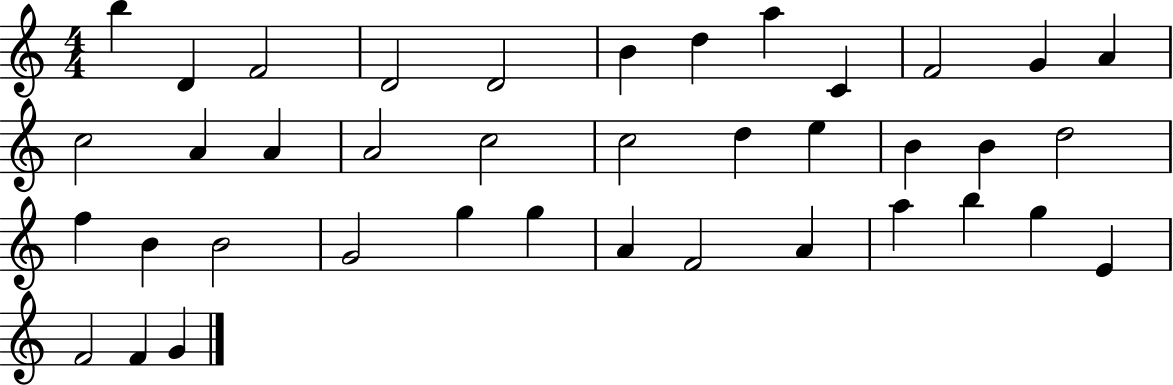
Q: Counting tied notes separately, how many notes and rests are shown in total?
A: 39